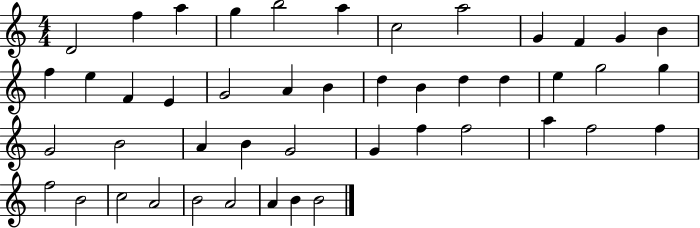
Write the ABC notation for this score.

X:1
T:
M:4/4
L:1/8
K:C
D4 f2 a2 | g2 b4 a2 | c4 a4 | G2 F2 G2 B2 |
f2 e2 F2 E2 | G4 A2 B2 | d2 B2 d2 d2 | e2 g4 g2 |
G4 B4 | A2 B2 G4 | G2 f2 f4 | a2 f4 f2 |
f4 B4 | c4 A4 | B4 A4 | A2 B2 B4 |]